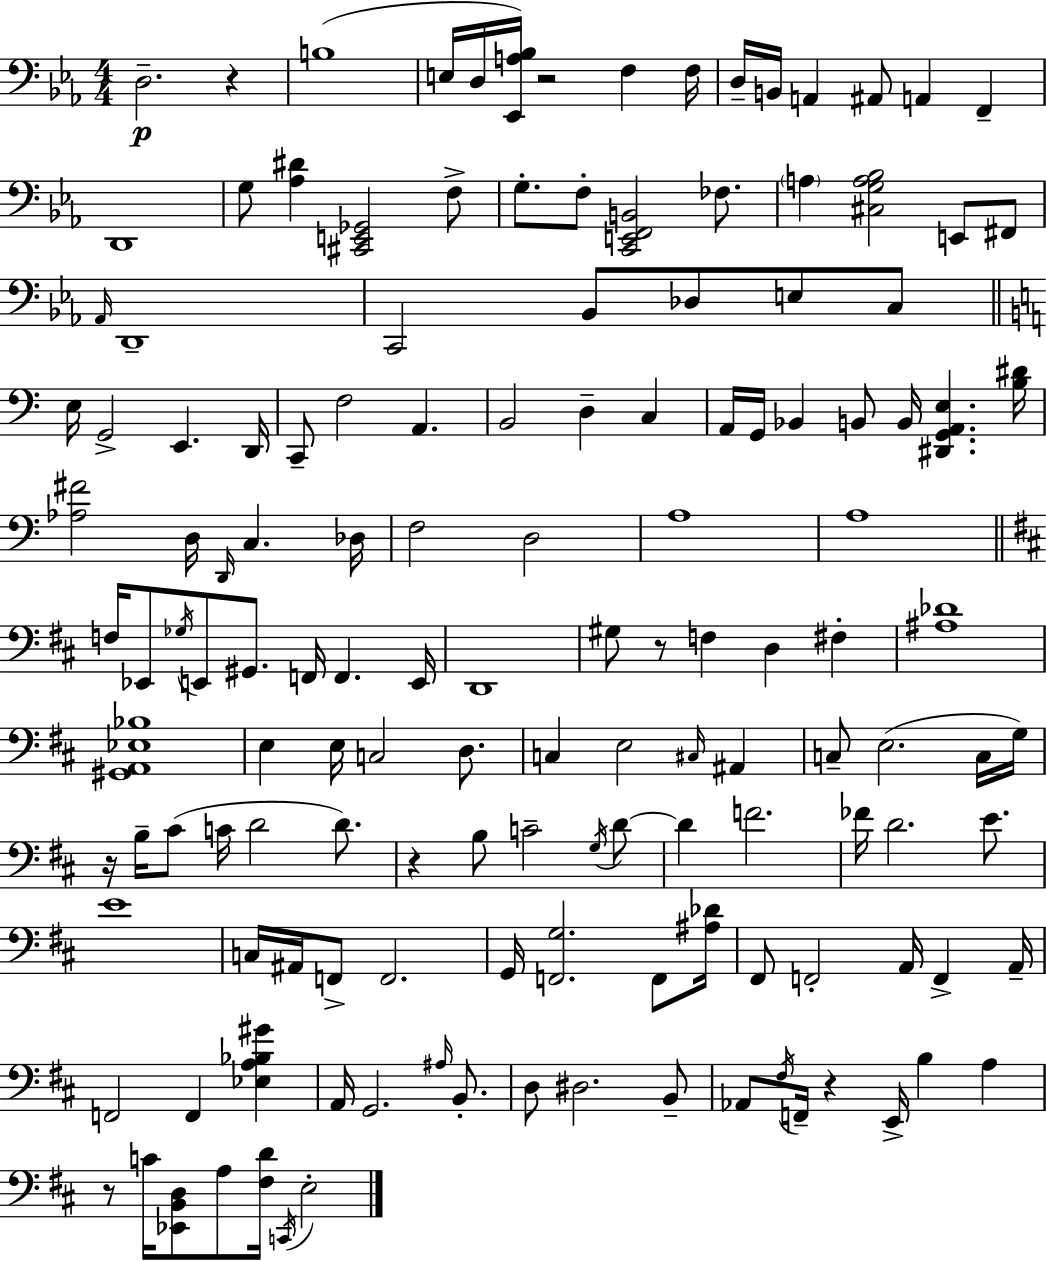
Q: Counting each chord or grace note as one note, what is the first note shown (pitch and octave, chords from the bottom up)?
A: D3